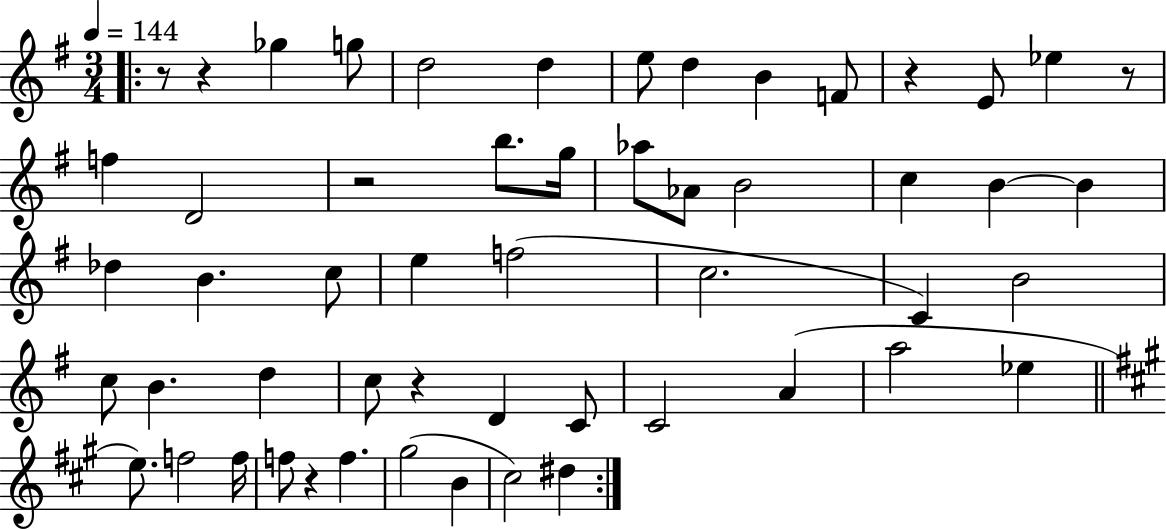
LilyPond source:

{
  \clef treble
  \numericTimeSignature
  \time 3/4
  \key g \major
  \tempo 4 = 144
  \repeat volta 2 { \bar ".|:" r8 r4 ges''4 g''8 | d''2 d''4 | e''8 d''4 b'4 f'8 | r4 e'8 ees''4 r8 | \break f''4 d'2 | r2 b''8. g''16 | aes''8 aes'8 b'2 | c''4 b'4~ b'4 | \break des''4 b'4. c''8 | e''4 f''2( | c''2. | c'4) b'2 | \break c''8 b'4. d''4 | c''8 r4 d'4 c'8 | c'2 a'4( | a''2 ees''4 | \break \bar "||" \break \key a \major e''8.) f''2 f''16 | f''8 r4 f''4. | gis''2( b'4 | cis''2) dis''4 | \break }
}